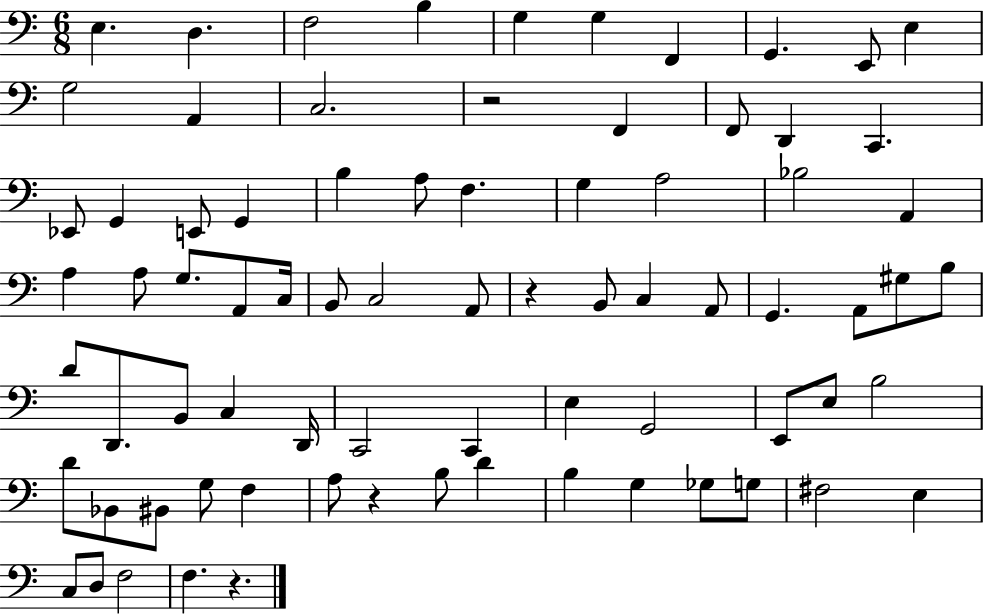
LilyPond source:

{
  \clef bass
  \numericTimeSignature
  \time 6/8
  \key c \major
  e4. d4. | f2 b4 | g4 g4 f,4 | g,4. e,8 e4 | \break g2 a,4 | c2. | r2 f,4 | f,8 d,4 c,4. | \break ees,8 g,4 e,8 g,4 | b4 a8 f4. | g4 a2 | bes2 a,4 | \break a4 a8 g8. a,8 c16 | b,8 c2 a,8 | r4 b,8 c4 a,8 | g,4. a,8 gis8 b8 | \break d'8 d,8. b,8 c4 d,16 | c,2 c,4 | e4 g,2 | e,8 e8 b2 | \break d'8 bes,8 bis,8 g8 f4 | a8 r4 b8 d'4 | b4 g4 ges8 g8 | fis2 e4 | \break c8 d8 f2 | f4. r4. | \bar "|."
}